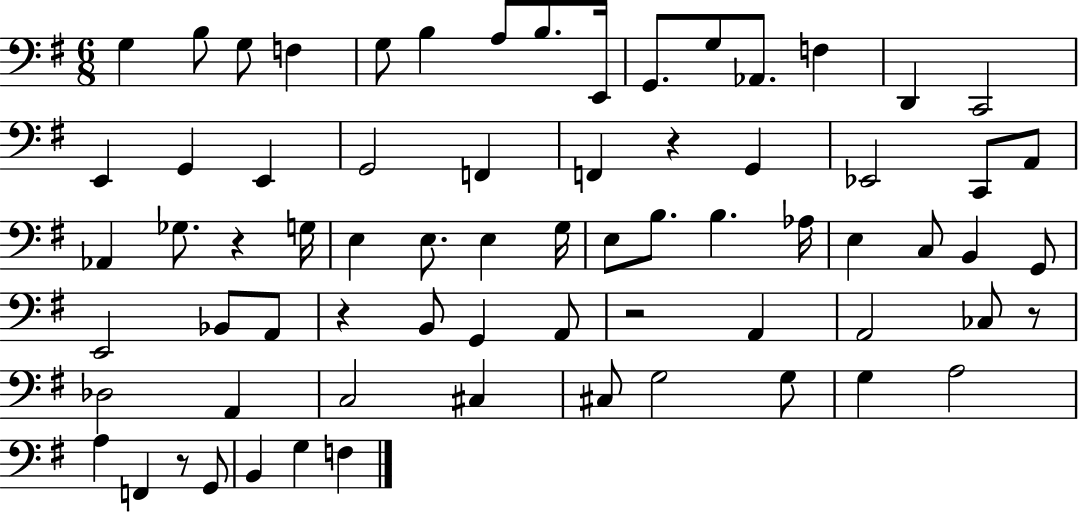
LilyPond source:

{
  \clef bass
  \numericTimeSignature
  \time 6/8
  \key g \major
  g4 b8 g8 f4 | g8 b4 a8 b8. e,16 | g,8. g8 aes,8. f4 | d,4 c,2 | \break e,4 g,4 e,4 | g,2 f,4 | f,4 r4 g,4 | ees,2 c,8 a,8 | \break aes,4 ges8. r4 g16 | e4 e8. e4 g16 | e8 b8. b4. aes16 | e4 c8 b,4 g,8 | \break e,2 bes,8 a,8 | r4 b,8 g,4 a,8 | r2 a,4 | a,2 ces8 r8 | \break des2 a,4 | c2 cis4 | cis8 g2 g8 | g4 a2 | \break a4 f,4 r8 g,8 | b,4 g4 f4 | \bar "|."
}